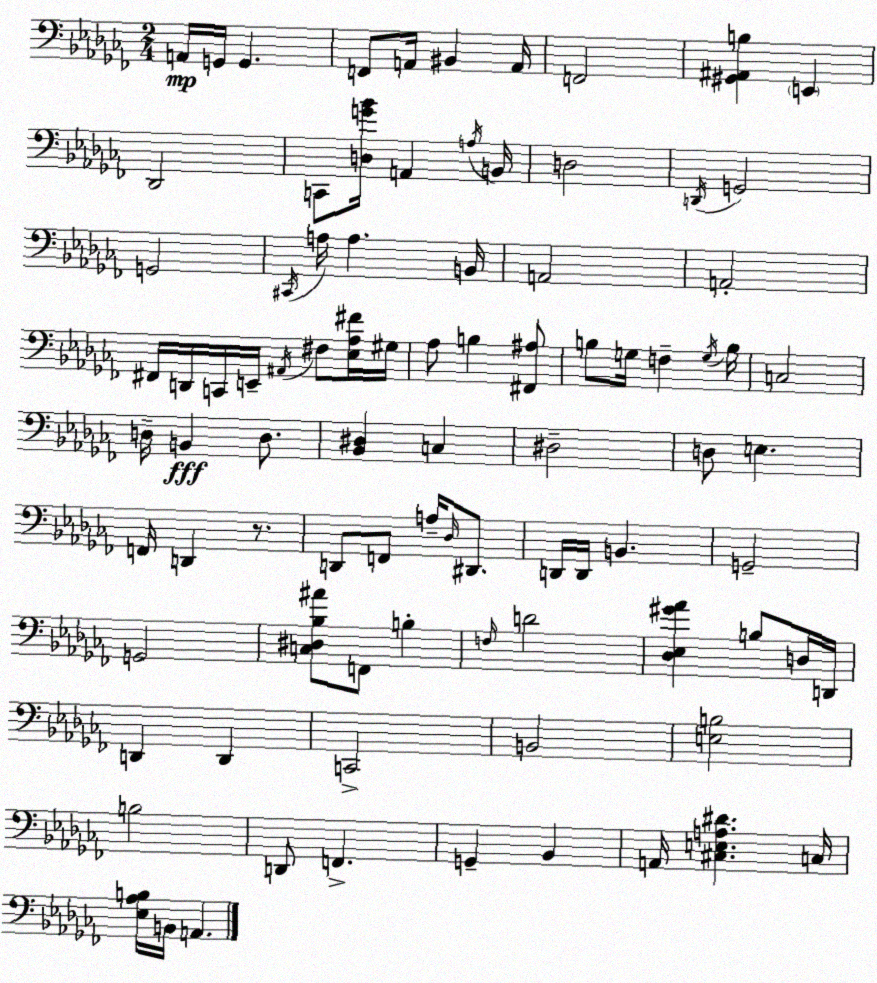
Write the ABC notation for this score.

X:1
T:
M:2/4
L:1/8
K:Abm clef=bass
!mp!=A,,/2 =G,,/2 =G,,3 | =F,, =A,,/2 ^B,,2 =A,,/2 | =F,,4 | [^G,,^A,,=B,]2 =E,,2 |
D,,4 | =C,, [=D,=GB]/2 =A,,2 {/=A,/2} =B,,/2 | =D,4 | {/=D,,/2} =G,,4 |
=G,,4 | {/^C,,/2} =A,/2 =A,3 =B,,/2 | =A,,4 | .=A,,4 |
^F,,/2 =D,,/2 =C,,/2 !tenuto!=E,,/2 {/^A,,/2} ^F, [_E,_A,^F]/2 ^G,/2 | A, =B,2 [^F,,^A,] | =B, =G,/2 !tenuto!=F,2 {/=G,/2} =B,/2 | =C,4 |
!tenuto!=D,/2 !fff!=B,,2 =D,3/2 | [B,,^D,]2 =C,2 | !tenuto!^D,4 | =D, =E,3 |
=F,,/2 =D,,2 z3/2 | =D,, =F,, !tenuto!=A,/2 {_D,/2} ^D,,3/2 | =D,,/2 =D,,/2 =B,,3 | !tenuto!=G,,4 |
=G,,4 | [=C,^D,B,^A] =F,, .=B,2 | {=F,/2} =D4 | [D,E,^GA]2 =B, =D,/2 =D,,/2 |
=D,,2 =D,,2 | !accent!=C,,4 | =B,,4 | [=E,=B,]4 |
=B,4 | =D,, !accent!=F,,3 | !tenuto!=G,,2 B,,2 | =A,,/2 [^C,=E,=A,^D]3 =C,/2 |
[E,A,=B,]/2 =B,,/2 =A,,3 |]